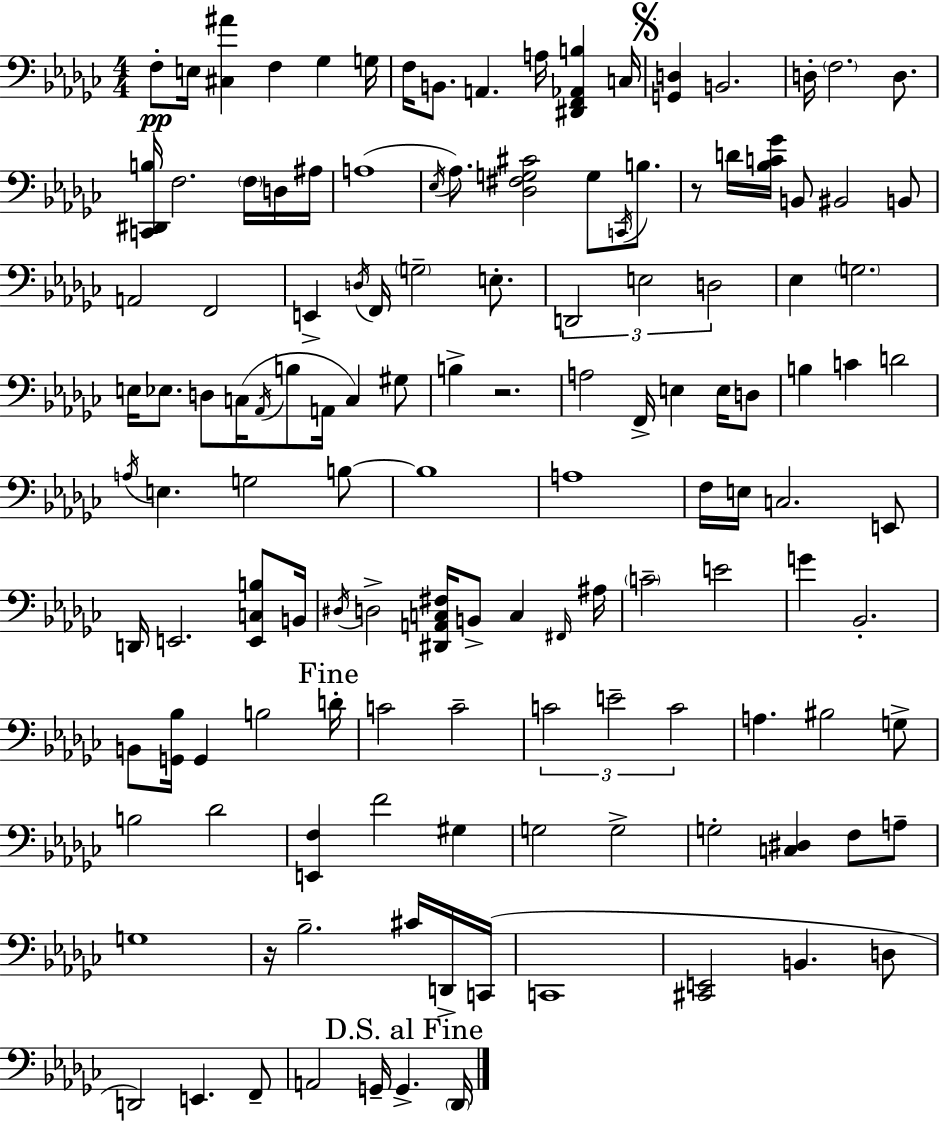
X:1
T:
M:4/4
L:1/8
K:Ebm clef=bass
!pp!.F, =E,/2 [^C,^A]2 F,2 G,2 =G,/2 | F,/2 =B,,3/2 =A,,3 =A,/2 [^D,,F,,_A,,=B,]2 =C,/2 !segno!| [=G,,=D,]2 =B,,6 | .=D,/2 F,6 =D,3/2 |
[=C,,^D,,=B,]/2 F,6 F,/2 =D,/2 ^A,/2 | (=A,8 | {/E,/2} A,3/2) [D,^F,=G,^C]4 =G, {/=C,,/2} =B,3/2 | z =D/2 [B,=CG]/2 =B,, ^B,,4 =B,, |
=A,,4 F,,4 | !accent!=E,,2 {/=D,/2} F,,/2 !tenuto!=G,4 .=E,3/2 | (3=D,,4 =E,4 =D,4 | E,2 =G,6 |
=E,/2 _E,3/2 =D, (=C,/2 {/A,,/2} =B, =A,,/2 =C,2) ^G, | !accent!=B,2 z6 | =A,4 !accent!F,,/2 =E,2 =E,/2 =D, | =B,2 =C2 =D4 |
{/=A,/2} =E,3 =G,4 =B,- | =B,8 | =A,8 | F,/2 =E,/2 =C,6 =E,, |
=D,,/2 =E,,6 [=E,,=C,=B,] =B,,/2 | {/^D,/2} !accent!=D,4 [^D,,=A,,=C,^F,]/2 !accent!=B,, =C,2 {^F,,/2} ^A,/2 | !tenuto!=C4 =E4 | =G2 .B,,6 |
=B,, [=G,,_B,]/2 =G,,2 =B,4 .=D/2 "^Fine"| =C4 !tenuto!=C4 | (3=C4 !tenuto!=E4 =C4 | =A,3 ^B,4 !accent!=G, |
=B,4 D4 | [=E,,F,]2 F4 ^G,2 | =G,4 !accent!=G,4 | .=G,4 [=C,^D,]2 F, !tenuto!=A, |
=G,8 | z/2 !tenuto!B,6 ^C/2 !accent!=D,,/2 (=C,,/2 | =C,,8 | [^C,,=E,,]4 =B,,3 =D, |
=D,,4) =E,,3 !tenuto!F,, | =A,,4 !tenuto!=G,,/2 !accent!=G,,3 D,,/2 "^D.S. al Fine"|]